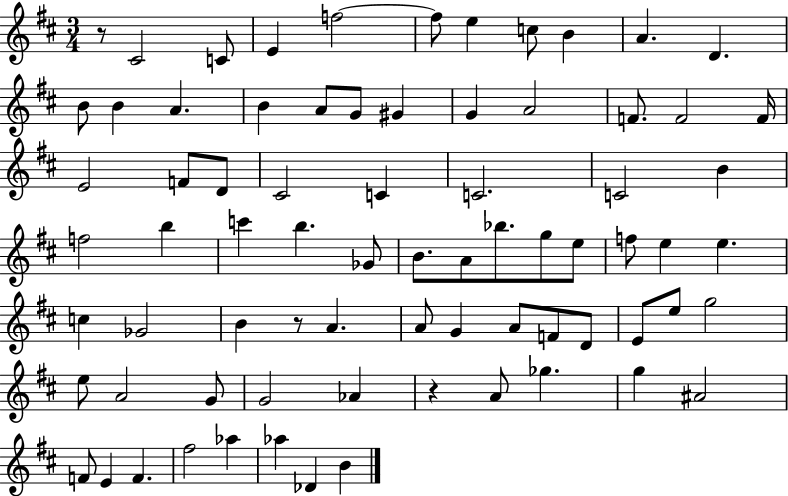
R/e C#4/h C4/e E4/q F5/h F5/e E5/q C5/e B4/q A4/q. D4/q. B4/e B4/q A4/q. B4/q A4/e G4/e G#4/q G4/q A4/h F4/e. F4/h F4/s E4/h F4/e D4/e C#4/h C4/q C4/h. C4/h B4/q F5/h B5/q C6/q B5/q. Gb4/e B4/e. A4/e Bb5/e. G5/e E5/e F5/e E5/q E5/q. C5/q Gb4/h B4/q R/e A4/q. A4/e G4/q A4/e F4/e D4/e E4/e E5/e G5/h E5/e A4/h G4/e G4/h Ab4/q R/q A4/e Gb5/q. G5/q A#4/h F4/e E4/q F4/q. F#5/h Ab5/q Ab5/q Db4/q B4/q